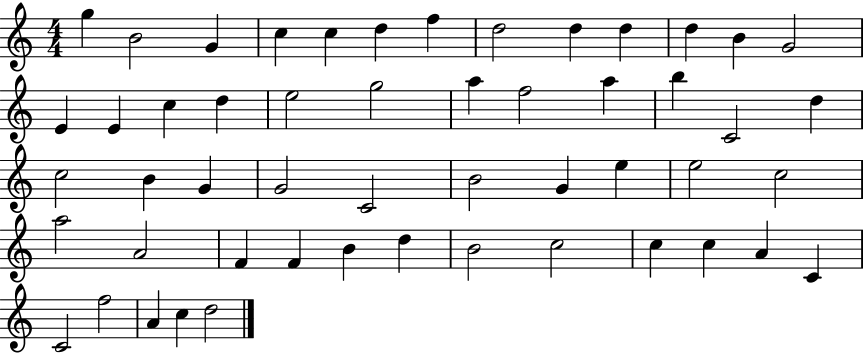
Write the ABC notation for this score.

X:1
T:
M:4/4
L:1/8
K:C
g2 B4 G2 | c2 c2 d2 f2 | d4 d2 d2 | d2 B2 G4 |
E2 E2 c2 d2 | e4 g4 | a2 f4 a2 | b2 C4 d2 |
c4 B2 G2 | G4 C4 | B4 G2 e2 | e4 c4 |
a4 A4 | F2 F2 B2 d2 | B4 c4 | c2 c2 A2 C2 |
C4 f4 | A2 c2 d4 |]